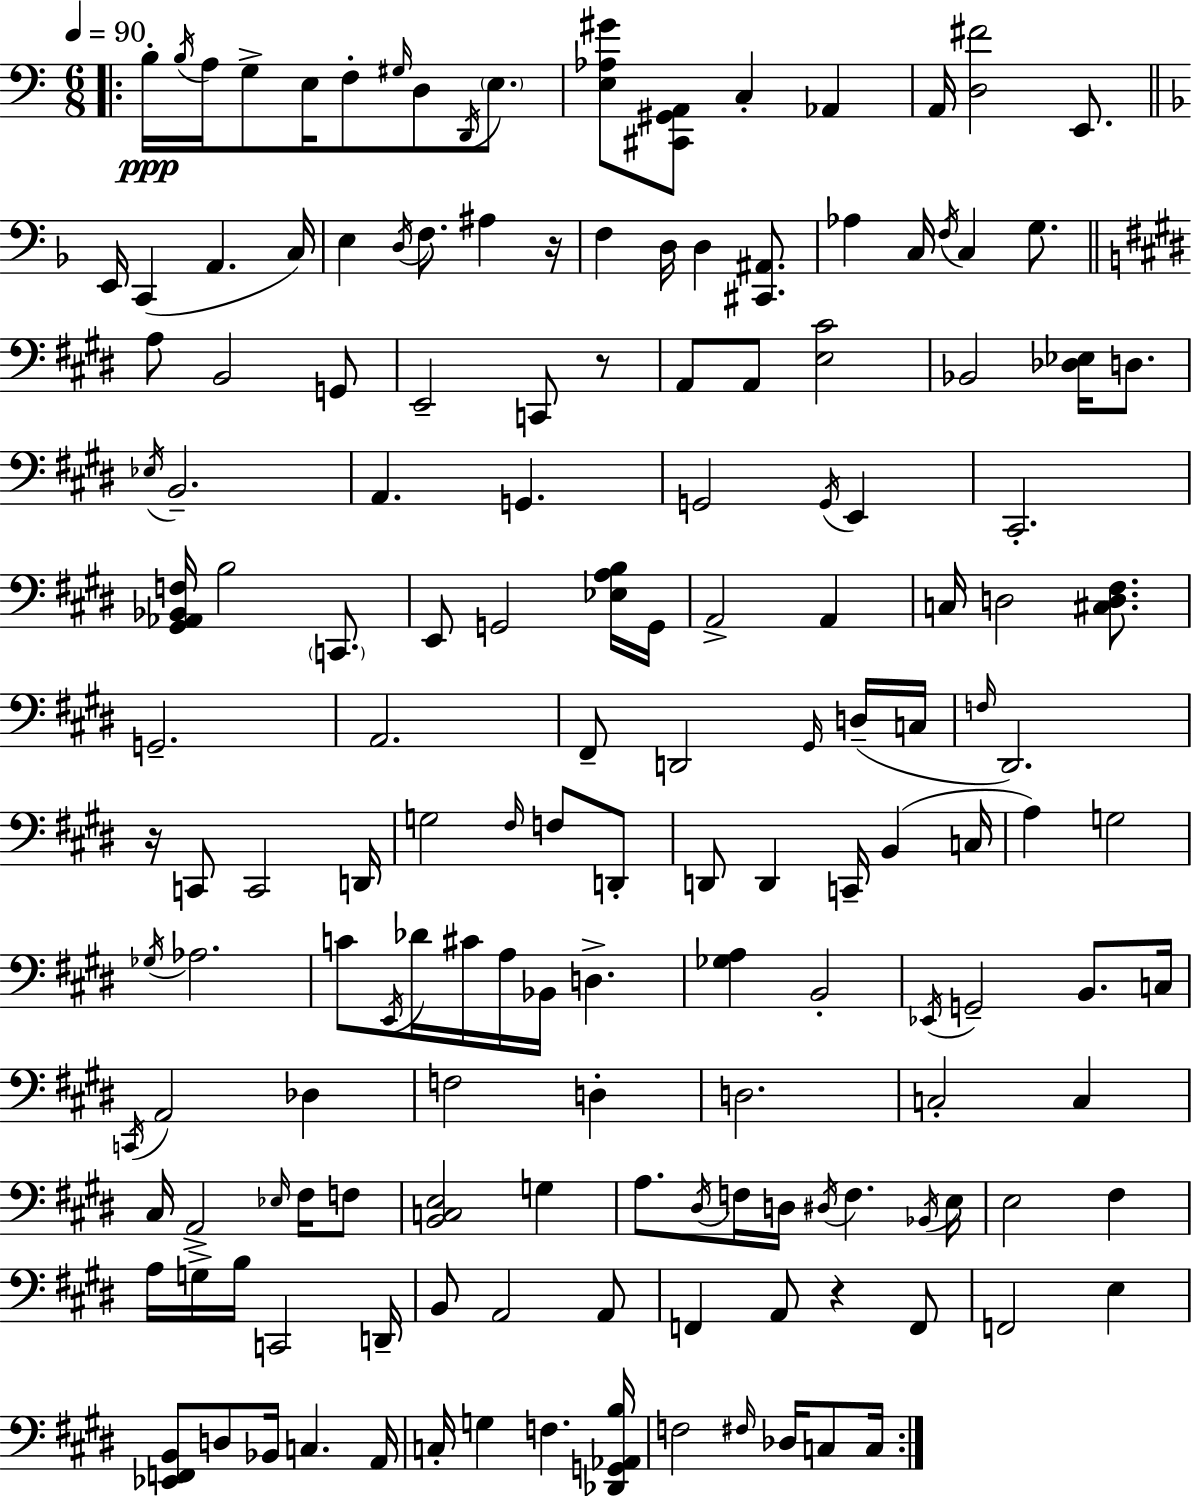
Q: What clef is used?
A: bass